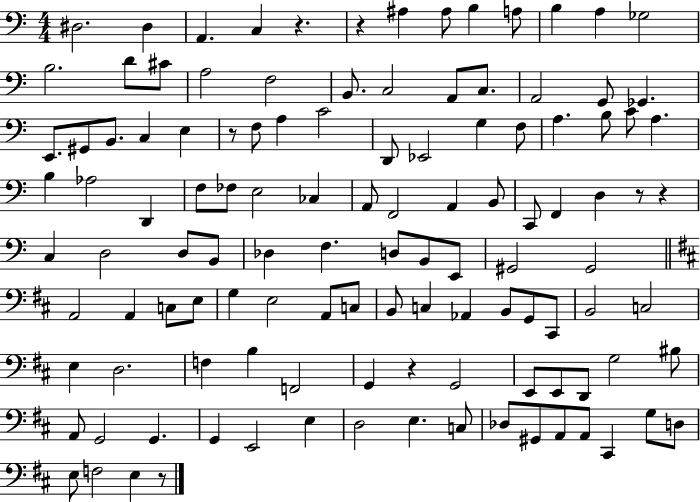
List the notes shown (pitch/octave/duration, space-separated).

D#3/h. D#3/q A2/q. C3/q R/q. R/q A#3/q A#3/e B3/q A3/e B3/q A3/q Gb3/h B3/h. D4/e C#4/e A3/h F3/h B2/e. C3/h A2/e C3/e. A2/h G2/e Gb2/q. E2/e. G#2/e B2/e. C3/q E3/q R/e F3/e A3/q C4/h D2/e Eb2/h G3/q F3/e A3/q. B3/e C4/e A3/q. B3/q Ab3/h D2/q F3/e Fb3/e E3/h Cb3/q A2/e F2/h A2/q B2/e C2/e F2/q D3/q R/e R/q C3/q D3/h D3/e B2/e Db3/q F3/q. D3/e B2/e E2/e G#2/h G#2/h A2/h A2/q C3/e E3/e G3/q E3/h A2/e C3/e B2/e C3/q Ab2/q B2/e G2/e C#2/e B2/h C3/h E3/q D3/h. F3/q B3/q F2/h G2/q R/q G2/h E2/e E2/e D2/e G3/h B#3/e A2/e G2/h G2/q. G2/q E2/h E3/q D3/h E3/q. C3/e Db3/e G#2/e A2/e A2/e C#2/q G3/e D3/e E3/e F3/h E3/q R/e